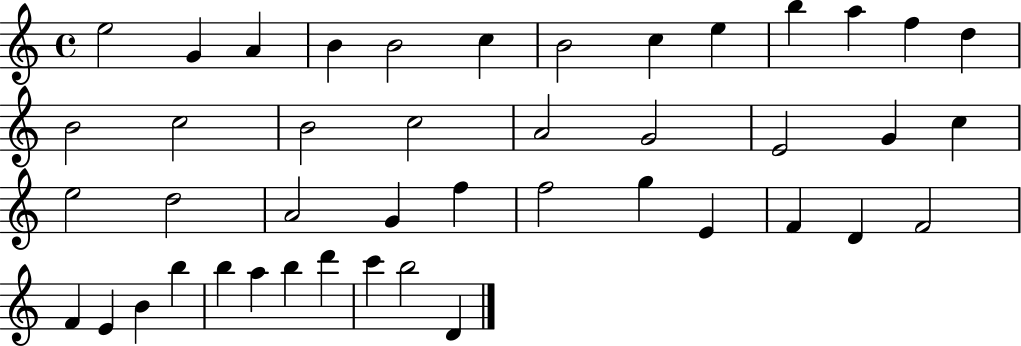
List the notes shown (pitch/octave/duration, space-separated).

E5/h G4/q A4/q B4/q B4/h C5/q B4/h C5/q E5/q B5/q A5/q F5/q D5/q B4/h C5/h B4/h C5/h A4/h G4/h E4/h G4/q C5/q E5/h D5/h A4/h G4/q F5/q F5/h G5/q E4/q F4/q D4/q F4/h F4/q E4/q B4/q B5/q B5/q A5/q B5/q D6/q C6/q B5/h D4/q